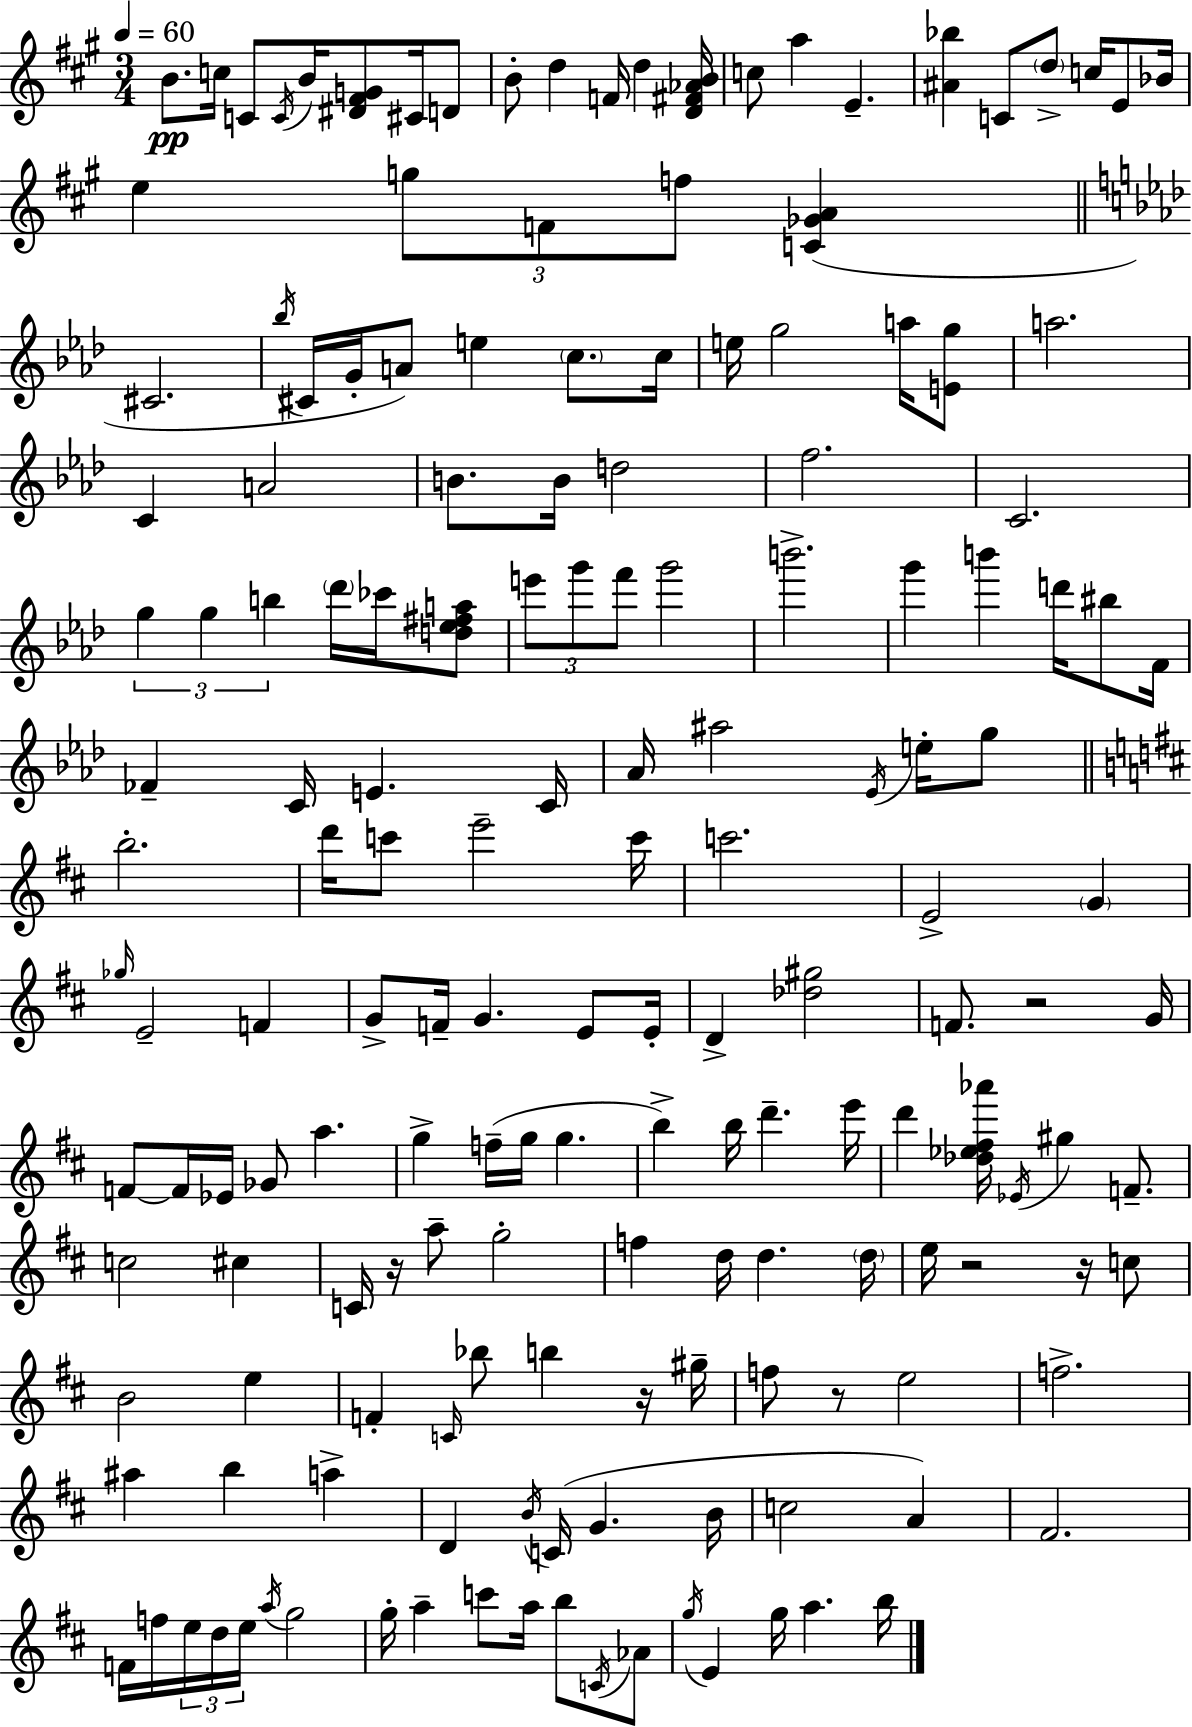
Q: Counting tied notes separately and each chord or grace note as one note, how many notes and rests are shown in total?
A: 167